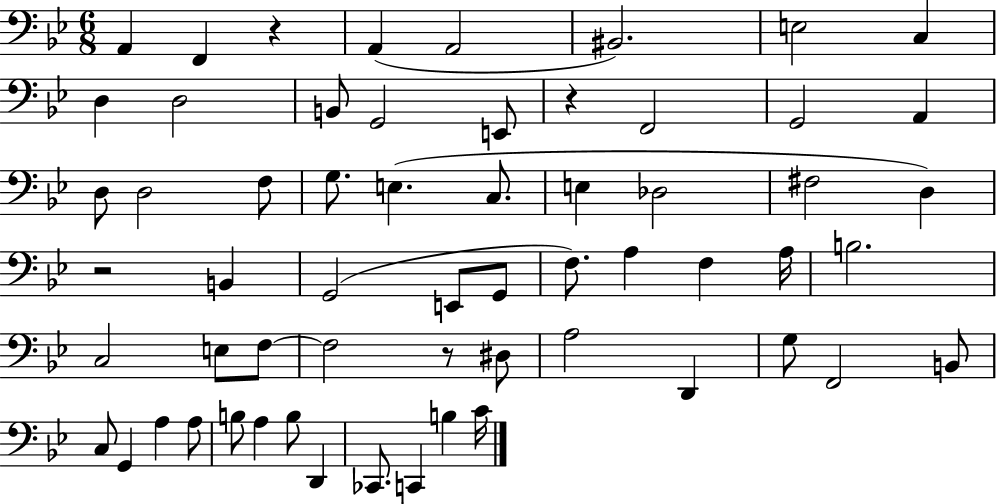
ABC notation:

X:1
T:
M:6/8
L:1/8
K:Bb clef=bass
A,,2 F,,2 z2 | (A,,2 A,,4 | ^B,,6) | =E,4 C,2 |
D,2 D,4 | =B,, G,,4 =E,, | z2 F,,4 | G,,4 A,,2 |
D, D,4 F, | G,3/2 (=E,3 C,3/2 | =E,2 _D,4 | ^F,4 D,2) |
z4 =B,,2 | (G,,4 =E,, G,, | F,3/2) A,2 F,2 A,/2 | =B,6 |
C,4 =E, F,- | F,4 z ^D, | A,4 D,,2 | G, F,,4 =B,, |
C, G,,2 A,2 A, | =B, A,2 =B, D,,2 | _C,,3/2 =C,,2 =B,2 =C/2 |]